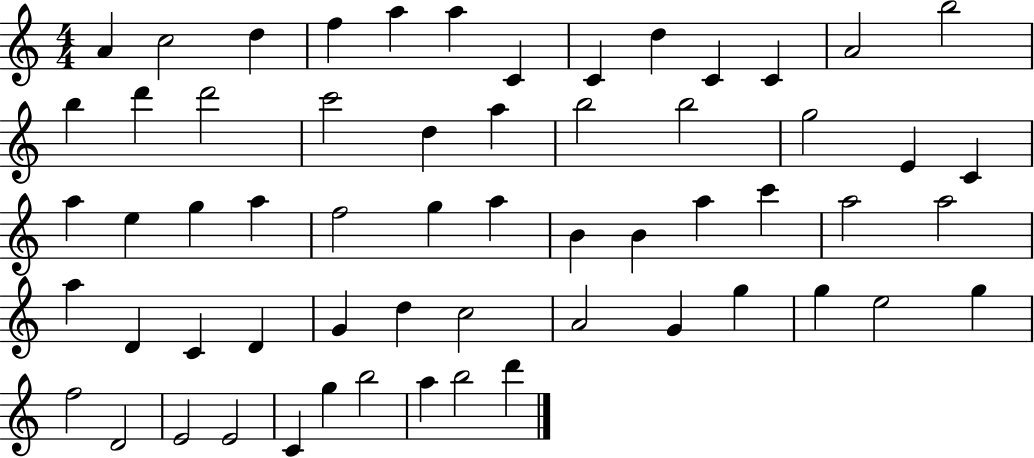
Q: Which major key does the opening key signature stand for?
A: C major